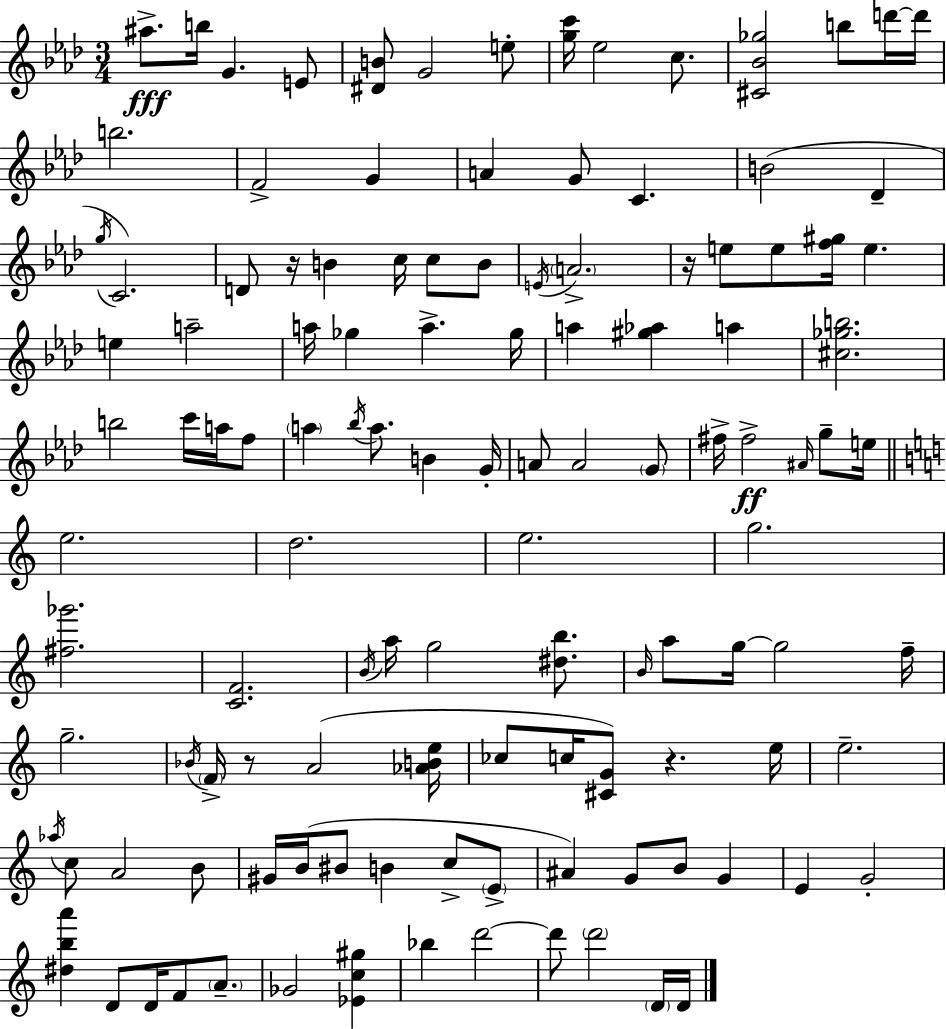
A#5/e. B5/s G4/q. E4/e [D#4,B4]/e G4/h E5/e [G5,C6]/s Eb5/h C5/e. [C#4,Bb4,Gb5]/h B5/e D6/s D6/s B5/h. F4/h G4/q A4/q G4/e C4/q. B4/h Db4/q {G5/s} C4/h. D4/e R/s B4/q C5/s C5/e B4/e {E4/s} A4/h. R/s E5/e E5/e [F5,G#5]/s E5/q. E5/q A5/h A5/s Gb5/q A5/q. Gb5/s A5/q [G#5,Ab5]/q A5/q [C#5,Gb5,B5]/h. B5/h C6/s A5/s F5/e A5/q {Bb5/s} A5/e. B4/q G4/s A4/e A4/h G4/e F#5/s F#5/h {A#4/s} G5/e E5/s E5/h. D5/h. E5/h. G5/h. [F#5,Gb6]/h. [C4,F4]/h. {B4/s} A5/s G5/h [D#5,B5]/e. {B4/s} A5/e G5/s G5/h F5/s G5/h. {Bb4/s} F4/s R/e A4/h [Ab4,B4,E5]/s Cb5/e C5/s [C#4,G4]/e R/q. E5/s E5/h. {Ab5/s} C5/e A4/h B4/e G#4/s B4/s B#4/e B4/q C5/e E4/e A#4/q G4/e B4/e G4/q E4/q G4/h [D#5,B5,A6]/q D4/e D4/s F4/e A4/e. Gb4/h [Eb4,C5,G#5]/q Bb5/q D6/h D6/e D6/h D4/s D4/s